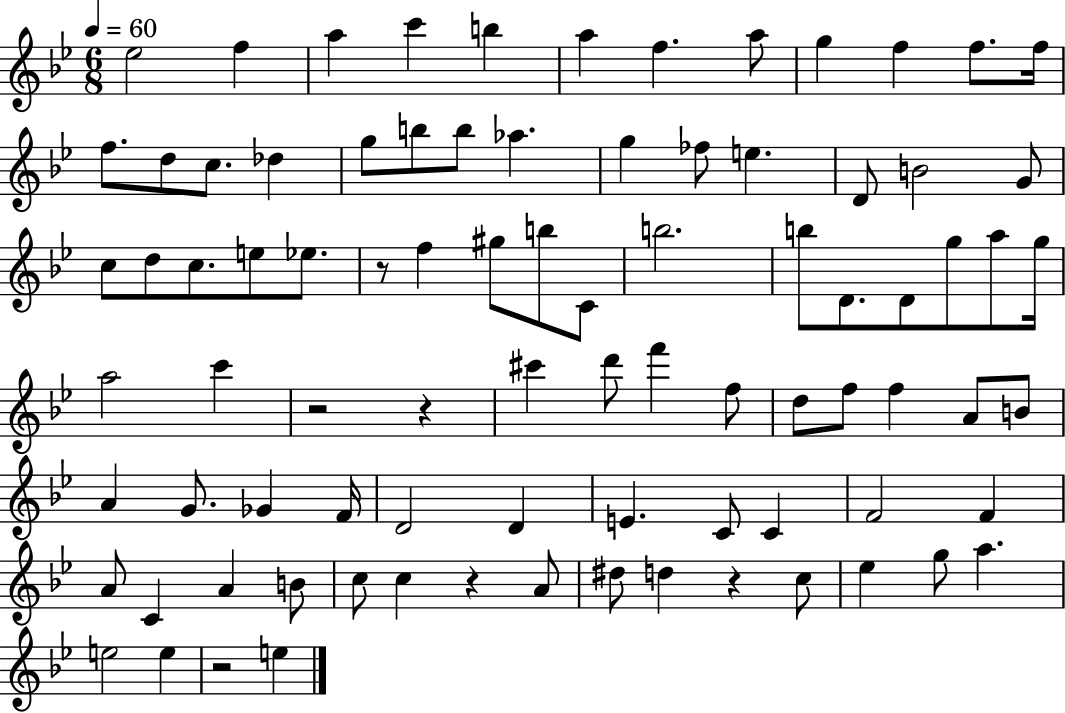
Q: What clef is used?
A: treble